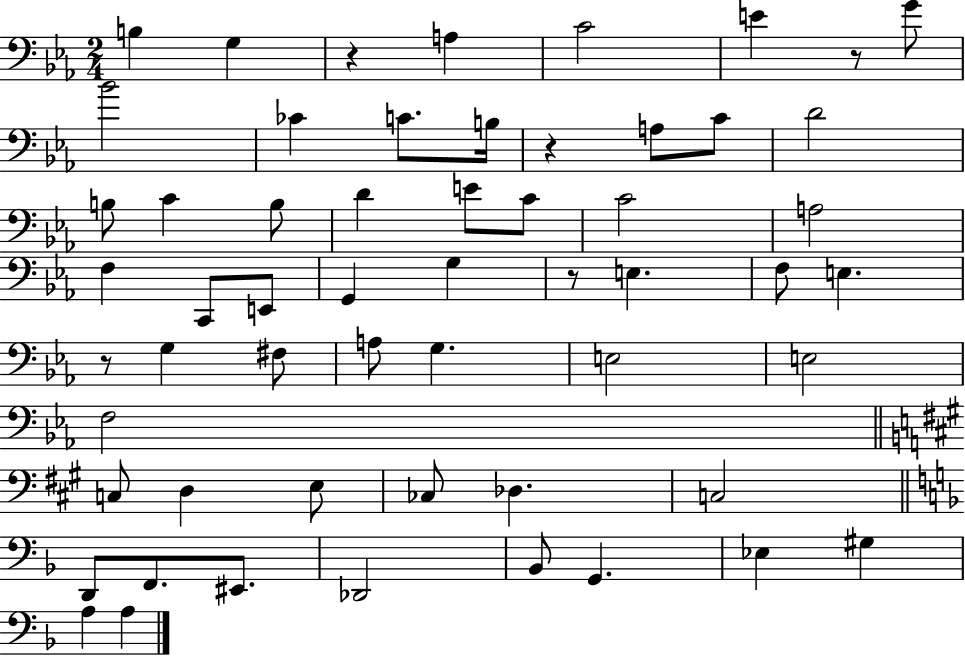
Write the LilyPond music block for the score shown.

{
  \clef bass
  \numericTimeSignature
  \time 2/4
  \key ees \major
  b4 g4 | r4 a4 | c'2 | e'4 r8 g'8 | \break bes'2 | ces'4 c'8. b16 | r4 a8 c'8 | d'2 | \break b8 c'4 b8 | d'4 e'8 c'8 | c'2 | a2 | \break f4 c,8 e,8 | g,4 g4 | r8 e4. | f8 e4. | \break r8 g4 fis8 | a8 g4. | e2 | e2 | \break f2 | \bar "||" \break \key a \major c8 d4 e8 | ces8 des4. | c2 | \bar "||" \break \key f \major d,8 f,8. eis,8. | des,2 | bes,8 g,4. | ees4 gis4 | \break a4 a4 | \bar "|."
}